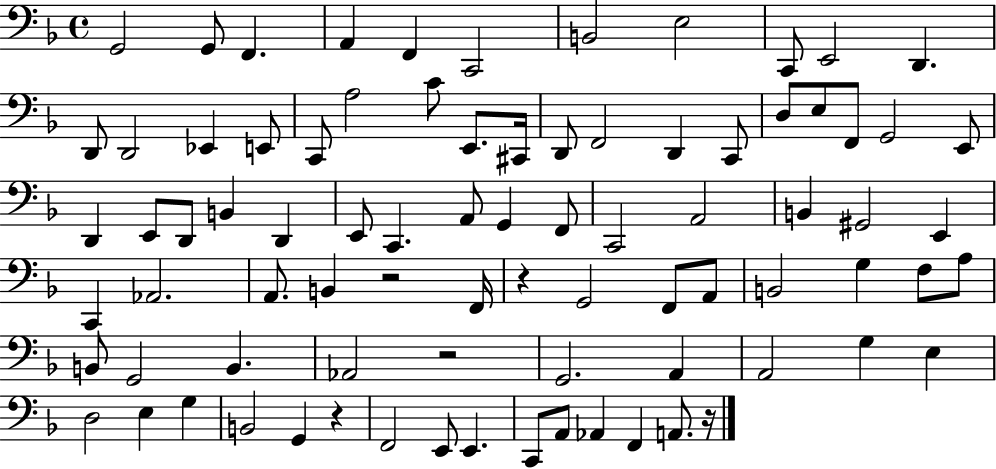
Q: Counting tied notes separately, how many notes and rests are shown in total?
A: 83